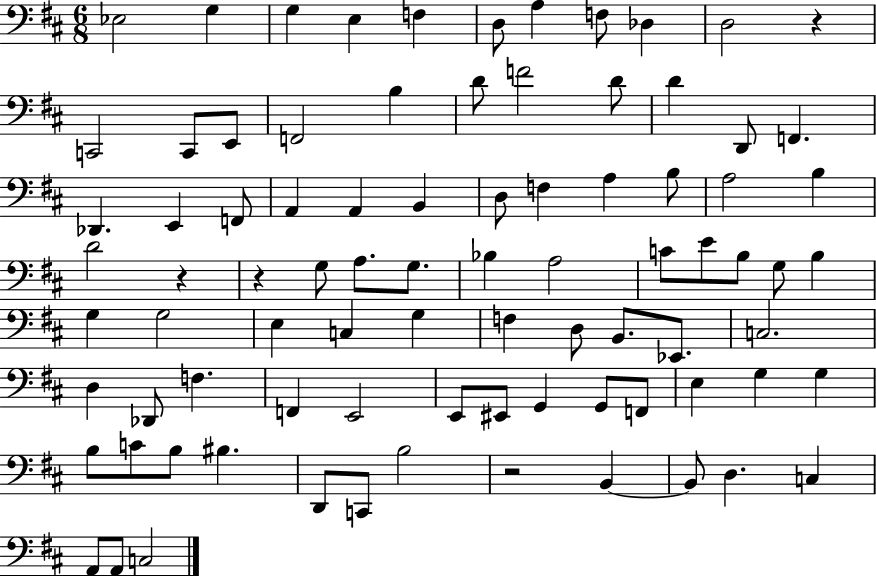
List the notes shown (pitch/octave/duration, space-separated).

Eb3/h G3/q G3/q E3/q F3/q D3/e A3/q F3/e Db3/q D3/h R/q C2/h C2/e E2/e F2/h B3/q D4/e F4/h D4/e D4/q D2/e F2/q. Db2/q. E2/q F2/e A2/q A2/q B2/q D3/e F3/q A3/q B3/e A3/h B3/q D4/h R/q R/q G3/e A3/e. G3/e. Bb3/q A3/h C4/e E4/e B3/e G3/e B3/q G3/q G3/h E3/q C3/q G3/q F3/q D3/e B2/e. Eb2/e. C3/h. D3/q Db2/e F3/q. F2/q E2/h E2/e E#2/e G2/q G2/e F2/e E3/q G3/q G3/q B3/e C4/e B3/e B#3/q. D2/e C2/e B3/h R/h B2/q B2/e D3/q. C3/q A2/e A2/e C3/h